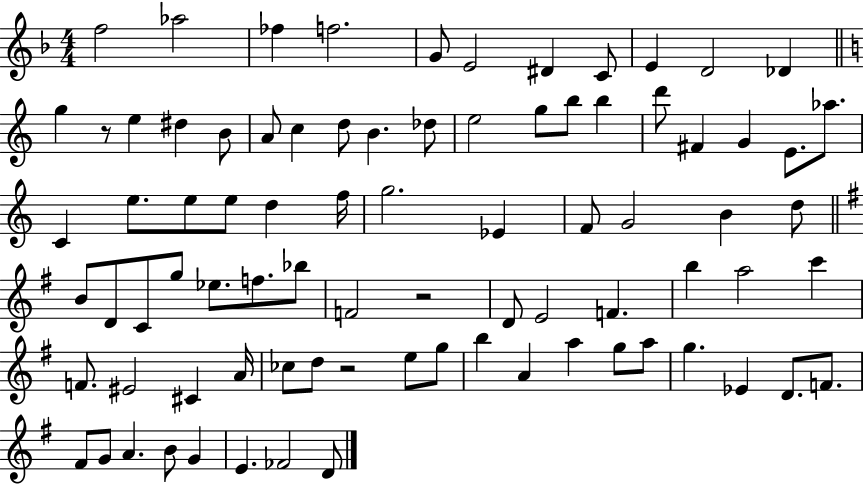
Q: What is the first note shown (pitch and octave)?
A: F5